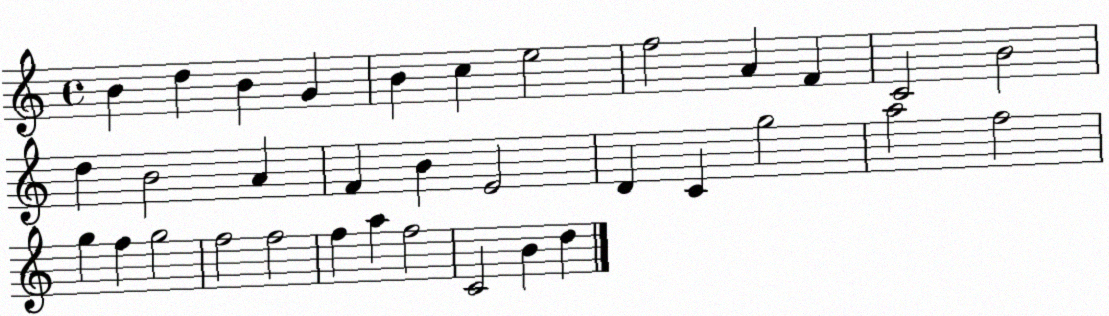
X:1
T:
M:C
L:1/8
K:C
B2 d2 B2 G2 | B2 c2 e4 | f4 A2 F2 | C4 B4 |
d2 B4 A2 | F2 B2 E4 | D2 C2 g4 | a4 f4 |
g2 f2 g4 | f4 f4 | f2 a2 f4 | C4 B2 d2 |]